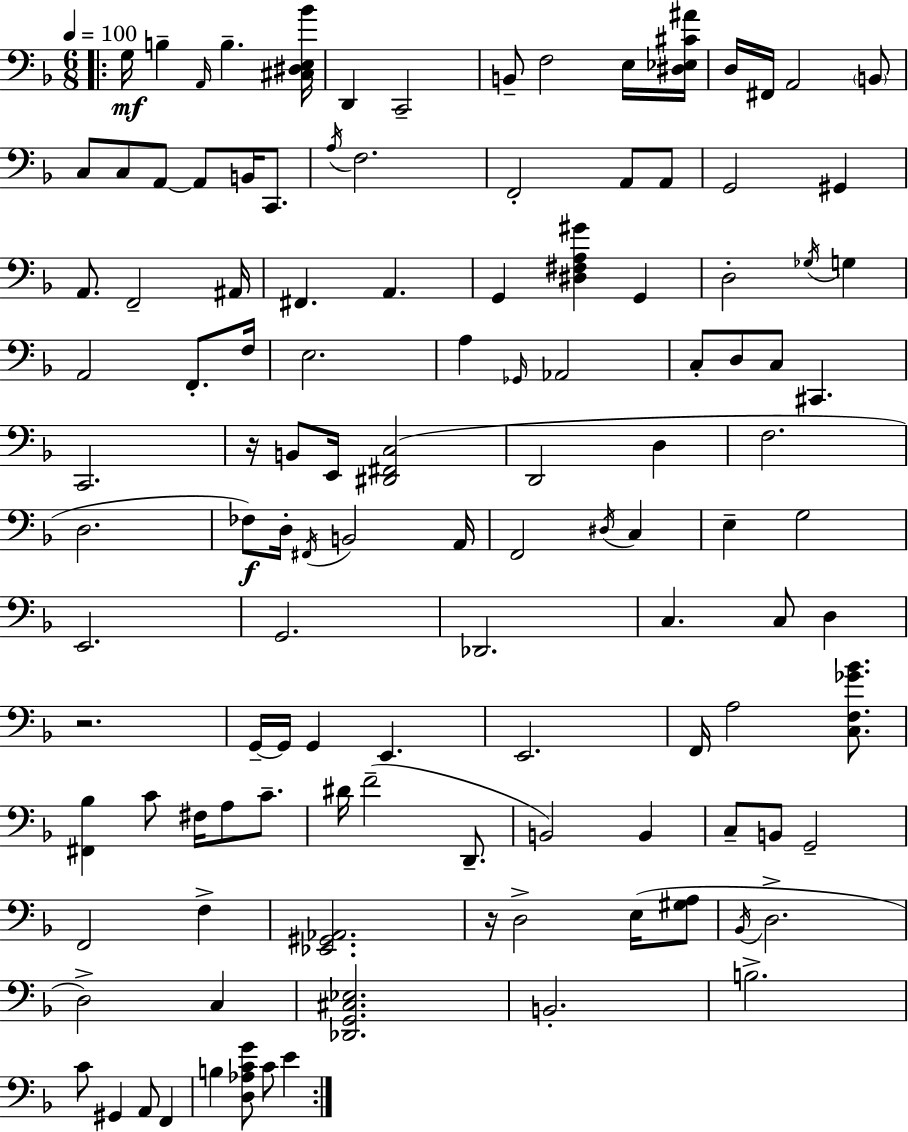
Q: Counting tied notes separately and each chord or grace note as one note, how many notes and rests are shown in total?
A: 119